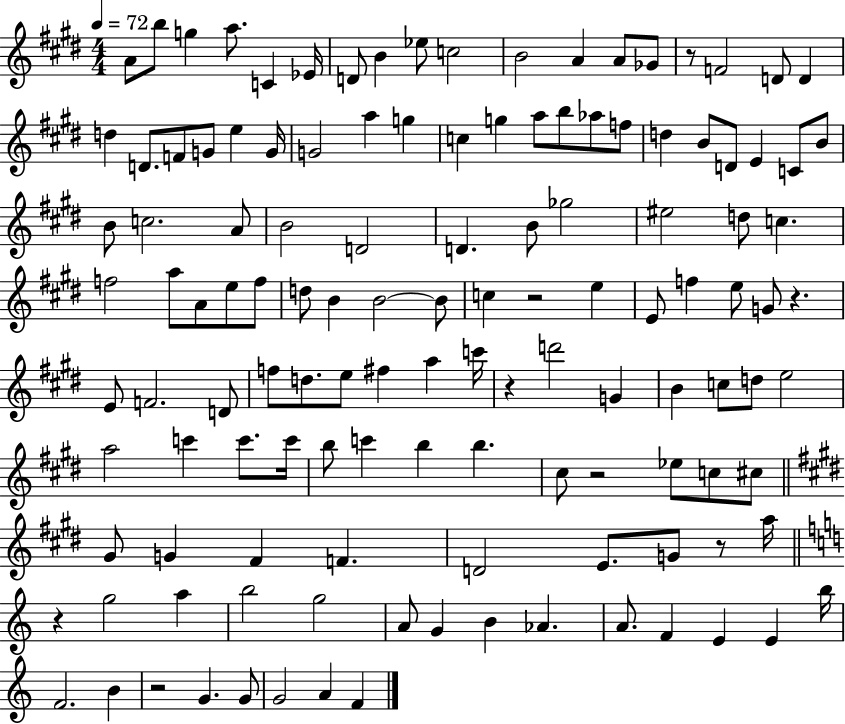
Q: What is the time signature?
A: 4/4